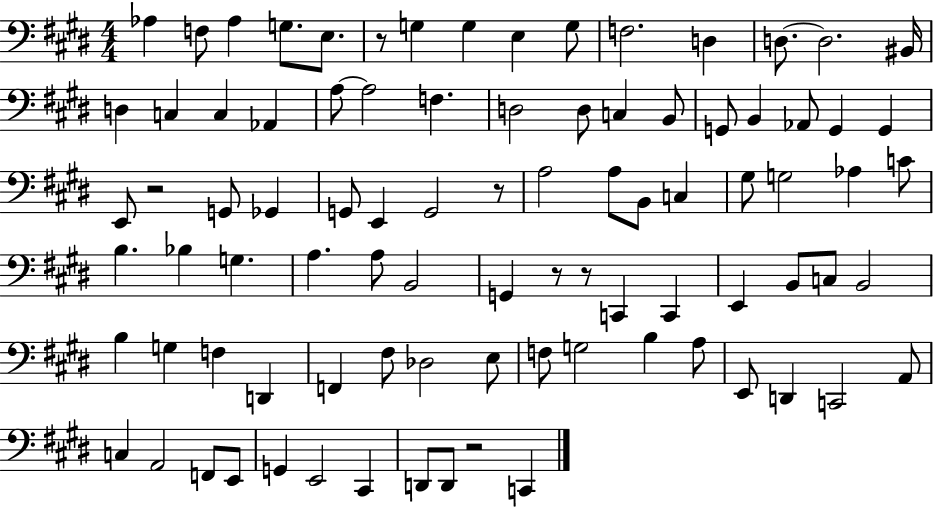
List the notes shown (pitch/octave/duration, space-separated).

Ab3/q F3/e Ab3/q G3/e. E3/e. R/e G3/q G3/q E3/q G3/e F3/h. D3/q D3/e. D3/h. B#2/s D3/q C3/q C3/q Ab2/q A3/e A3/h F3/q. D3/h D3/e C3/q B2/e G2/e B2/q Ab2/e G2/q G2/q E2/e R/h G2/e Gb2/q G2/e E2/q G2/h R/e A3/h A3/e B2/e C3/q G#3/e G3/h Ab3/q C4/e B3/q. Bb3/q G3/q. A3/q. A3/e B2/h G2/q R/e R/e C2/q C2/q E2/q B2/e C3/e B2/h B3/q G3/q F3/q D2/q F2/q F#3/e Db3/h E3/e F3/e G3/h B3/q A3/e E2/e D2/q C2/h A2/e C3/q A2/h F2/e E2/e G2/q E2/h C#2/q D2/e D2/e R/h C2/q